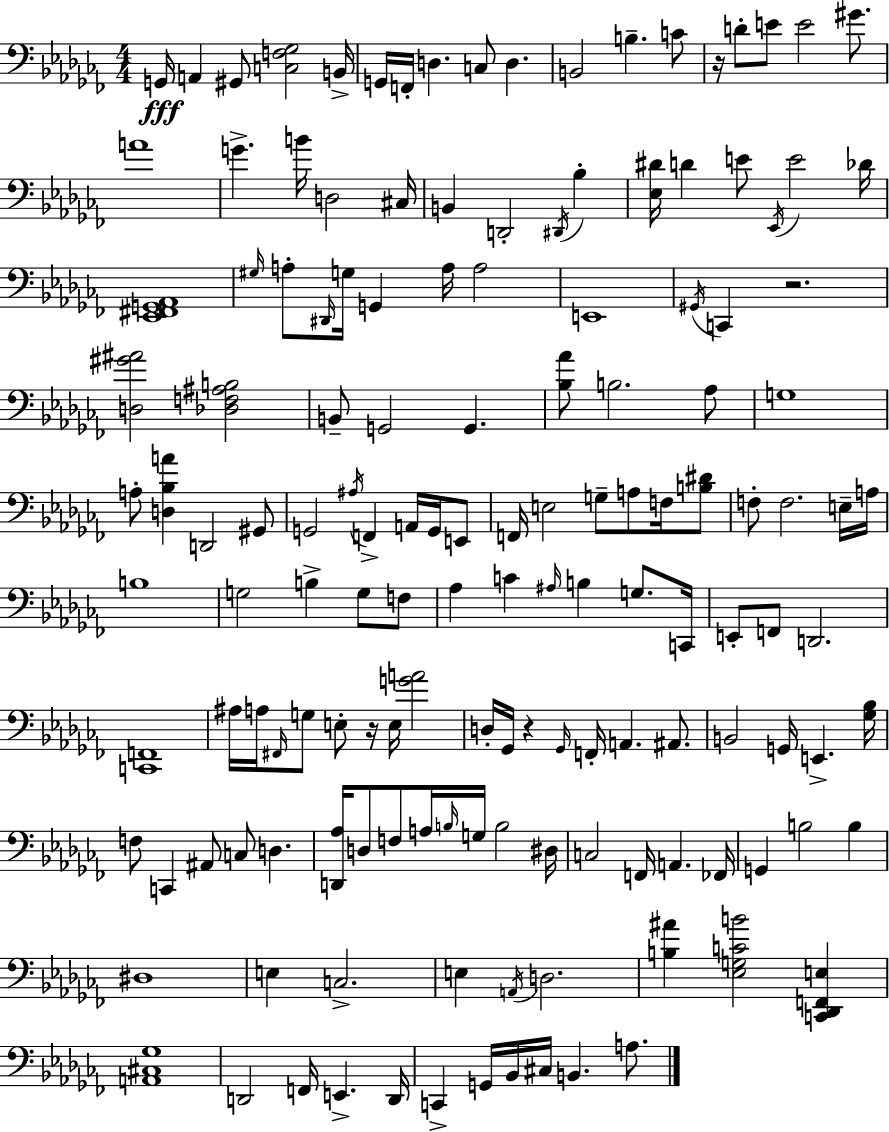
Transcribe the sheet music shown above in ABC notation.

X:1
T:
M:4/4
L:1/8
K:Abm clef=bass
!fff!=G,,/2 =A,,2 ^G,, [=C,=F,_G,]4 !accent!=B,,/2 | =G,,/2 .=F,,/2 =D,3 =C, =D,3 | =B,,4 !tenuto!=B,3 =C | z/2 .=D =E =E4 ^G3/2 |
=A8 | !accent!=G3 =B/2 =D,4 ^C,/2 | =B,,2 .=D,,4 {/^D,,/2} ._B,2 | [E,^D]/2 =D2 =E {/_E,,/2} =E4 _D/2 |
[E,,^F,,=G,,A,,]8 | {^G,/2} .=A, {^D,,/2} =G,/2 =G,,2 =A,/2 =A,4 | =E,,8 | {/^G,,/2} =C,,2 z6 |
[=D,^G^A]4 [_D,=F,^A,=B,]4 | !tenuto!=B,, =G,,4 =G,,3 | [B,A] =B,6 A, | =G,8 |
.=A, [=D,B,=A]2 =D,,4 ^G,, | =G,,4 {/^A,/2} !accent!=F,,2 =A,,/2 =G,,/2 =E,, | =F,,/2 =E,4 !tenuto!=G, =A, =F,/2 [=B,^D] | .=F, =F,6 !tenuto!=E,/2 =A,/2 |
=B,8 | =G,4 !accent!=B,2 =G, =F, | A,2 =C2 {^A,/2} =B,2 =G,3/2 =C,,/2 | .=E,, =F,, =D,,6 |
[=C,,=F,,]8 | ^A,/2 =A,/2 {^F,,/2} =G, .=E, z/2 =E,/2 [=G=A]4 | .=D,/2 G,,/2 z2 {G,,/2} .=F,,/2 =A,,3 ^A,,3/2 | =B,,4 =G,,/2 !accent!=E,,3 [_G,_B,]/2 |
=F, =C,,2 ^A,, =C, =D,3 | [=D,,A,]/2 =D, =F, =A,/2 {=B,/2} =G,/2 =B,4 ^D,/2 | =C,4 =F,,/2 =A,,3 _F,,/2 | =G,,2 =B,4 =B,2 |
^D,8 | =E,2 !accent!=C,6 | =E,2 {/=A,,/2} =D,6 | [=B,^A]2 [E,=G,=C=B]4 [=C,,D,,=F,,=E,]2 |
[=A,,^C,G,]8 | =D,,4 =F,,/2 !accent!=E,,3 =D,,/2 | !accent!=C,,2 =G,,/2 B,,/2 ^C,/2 =B,,3 =A,3/2 |]